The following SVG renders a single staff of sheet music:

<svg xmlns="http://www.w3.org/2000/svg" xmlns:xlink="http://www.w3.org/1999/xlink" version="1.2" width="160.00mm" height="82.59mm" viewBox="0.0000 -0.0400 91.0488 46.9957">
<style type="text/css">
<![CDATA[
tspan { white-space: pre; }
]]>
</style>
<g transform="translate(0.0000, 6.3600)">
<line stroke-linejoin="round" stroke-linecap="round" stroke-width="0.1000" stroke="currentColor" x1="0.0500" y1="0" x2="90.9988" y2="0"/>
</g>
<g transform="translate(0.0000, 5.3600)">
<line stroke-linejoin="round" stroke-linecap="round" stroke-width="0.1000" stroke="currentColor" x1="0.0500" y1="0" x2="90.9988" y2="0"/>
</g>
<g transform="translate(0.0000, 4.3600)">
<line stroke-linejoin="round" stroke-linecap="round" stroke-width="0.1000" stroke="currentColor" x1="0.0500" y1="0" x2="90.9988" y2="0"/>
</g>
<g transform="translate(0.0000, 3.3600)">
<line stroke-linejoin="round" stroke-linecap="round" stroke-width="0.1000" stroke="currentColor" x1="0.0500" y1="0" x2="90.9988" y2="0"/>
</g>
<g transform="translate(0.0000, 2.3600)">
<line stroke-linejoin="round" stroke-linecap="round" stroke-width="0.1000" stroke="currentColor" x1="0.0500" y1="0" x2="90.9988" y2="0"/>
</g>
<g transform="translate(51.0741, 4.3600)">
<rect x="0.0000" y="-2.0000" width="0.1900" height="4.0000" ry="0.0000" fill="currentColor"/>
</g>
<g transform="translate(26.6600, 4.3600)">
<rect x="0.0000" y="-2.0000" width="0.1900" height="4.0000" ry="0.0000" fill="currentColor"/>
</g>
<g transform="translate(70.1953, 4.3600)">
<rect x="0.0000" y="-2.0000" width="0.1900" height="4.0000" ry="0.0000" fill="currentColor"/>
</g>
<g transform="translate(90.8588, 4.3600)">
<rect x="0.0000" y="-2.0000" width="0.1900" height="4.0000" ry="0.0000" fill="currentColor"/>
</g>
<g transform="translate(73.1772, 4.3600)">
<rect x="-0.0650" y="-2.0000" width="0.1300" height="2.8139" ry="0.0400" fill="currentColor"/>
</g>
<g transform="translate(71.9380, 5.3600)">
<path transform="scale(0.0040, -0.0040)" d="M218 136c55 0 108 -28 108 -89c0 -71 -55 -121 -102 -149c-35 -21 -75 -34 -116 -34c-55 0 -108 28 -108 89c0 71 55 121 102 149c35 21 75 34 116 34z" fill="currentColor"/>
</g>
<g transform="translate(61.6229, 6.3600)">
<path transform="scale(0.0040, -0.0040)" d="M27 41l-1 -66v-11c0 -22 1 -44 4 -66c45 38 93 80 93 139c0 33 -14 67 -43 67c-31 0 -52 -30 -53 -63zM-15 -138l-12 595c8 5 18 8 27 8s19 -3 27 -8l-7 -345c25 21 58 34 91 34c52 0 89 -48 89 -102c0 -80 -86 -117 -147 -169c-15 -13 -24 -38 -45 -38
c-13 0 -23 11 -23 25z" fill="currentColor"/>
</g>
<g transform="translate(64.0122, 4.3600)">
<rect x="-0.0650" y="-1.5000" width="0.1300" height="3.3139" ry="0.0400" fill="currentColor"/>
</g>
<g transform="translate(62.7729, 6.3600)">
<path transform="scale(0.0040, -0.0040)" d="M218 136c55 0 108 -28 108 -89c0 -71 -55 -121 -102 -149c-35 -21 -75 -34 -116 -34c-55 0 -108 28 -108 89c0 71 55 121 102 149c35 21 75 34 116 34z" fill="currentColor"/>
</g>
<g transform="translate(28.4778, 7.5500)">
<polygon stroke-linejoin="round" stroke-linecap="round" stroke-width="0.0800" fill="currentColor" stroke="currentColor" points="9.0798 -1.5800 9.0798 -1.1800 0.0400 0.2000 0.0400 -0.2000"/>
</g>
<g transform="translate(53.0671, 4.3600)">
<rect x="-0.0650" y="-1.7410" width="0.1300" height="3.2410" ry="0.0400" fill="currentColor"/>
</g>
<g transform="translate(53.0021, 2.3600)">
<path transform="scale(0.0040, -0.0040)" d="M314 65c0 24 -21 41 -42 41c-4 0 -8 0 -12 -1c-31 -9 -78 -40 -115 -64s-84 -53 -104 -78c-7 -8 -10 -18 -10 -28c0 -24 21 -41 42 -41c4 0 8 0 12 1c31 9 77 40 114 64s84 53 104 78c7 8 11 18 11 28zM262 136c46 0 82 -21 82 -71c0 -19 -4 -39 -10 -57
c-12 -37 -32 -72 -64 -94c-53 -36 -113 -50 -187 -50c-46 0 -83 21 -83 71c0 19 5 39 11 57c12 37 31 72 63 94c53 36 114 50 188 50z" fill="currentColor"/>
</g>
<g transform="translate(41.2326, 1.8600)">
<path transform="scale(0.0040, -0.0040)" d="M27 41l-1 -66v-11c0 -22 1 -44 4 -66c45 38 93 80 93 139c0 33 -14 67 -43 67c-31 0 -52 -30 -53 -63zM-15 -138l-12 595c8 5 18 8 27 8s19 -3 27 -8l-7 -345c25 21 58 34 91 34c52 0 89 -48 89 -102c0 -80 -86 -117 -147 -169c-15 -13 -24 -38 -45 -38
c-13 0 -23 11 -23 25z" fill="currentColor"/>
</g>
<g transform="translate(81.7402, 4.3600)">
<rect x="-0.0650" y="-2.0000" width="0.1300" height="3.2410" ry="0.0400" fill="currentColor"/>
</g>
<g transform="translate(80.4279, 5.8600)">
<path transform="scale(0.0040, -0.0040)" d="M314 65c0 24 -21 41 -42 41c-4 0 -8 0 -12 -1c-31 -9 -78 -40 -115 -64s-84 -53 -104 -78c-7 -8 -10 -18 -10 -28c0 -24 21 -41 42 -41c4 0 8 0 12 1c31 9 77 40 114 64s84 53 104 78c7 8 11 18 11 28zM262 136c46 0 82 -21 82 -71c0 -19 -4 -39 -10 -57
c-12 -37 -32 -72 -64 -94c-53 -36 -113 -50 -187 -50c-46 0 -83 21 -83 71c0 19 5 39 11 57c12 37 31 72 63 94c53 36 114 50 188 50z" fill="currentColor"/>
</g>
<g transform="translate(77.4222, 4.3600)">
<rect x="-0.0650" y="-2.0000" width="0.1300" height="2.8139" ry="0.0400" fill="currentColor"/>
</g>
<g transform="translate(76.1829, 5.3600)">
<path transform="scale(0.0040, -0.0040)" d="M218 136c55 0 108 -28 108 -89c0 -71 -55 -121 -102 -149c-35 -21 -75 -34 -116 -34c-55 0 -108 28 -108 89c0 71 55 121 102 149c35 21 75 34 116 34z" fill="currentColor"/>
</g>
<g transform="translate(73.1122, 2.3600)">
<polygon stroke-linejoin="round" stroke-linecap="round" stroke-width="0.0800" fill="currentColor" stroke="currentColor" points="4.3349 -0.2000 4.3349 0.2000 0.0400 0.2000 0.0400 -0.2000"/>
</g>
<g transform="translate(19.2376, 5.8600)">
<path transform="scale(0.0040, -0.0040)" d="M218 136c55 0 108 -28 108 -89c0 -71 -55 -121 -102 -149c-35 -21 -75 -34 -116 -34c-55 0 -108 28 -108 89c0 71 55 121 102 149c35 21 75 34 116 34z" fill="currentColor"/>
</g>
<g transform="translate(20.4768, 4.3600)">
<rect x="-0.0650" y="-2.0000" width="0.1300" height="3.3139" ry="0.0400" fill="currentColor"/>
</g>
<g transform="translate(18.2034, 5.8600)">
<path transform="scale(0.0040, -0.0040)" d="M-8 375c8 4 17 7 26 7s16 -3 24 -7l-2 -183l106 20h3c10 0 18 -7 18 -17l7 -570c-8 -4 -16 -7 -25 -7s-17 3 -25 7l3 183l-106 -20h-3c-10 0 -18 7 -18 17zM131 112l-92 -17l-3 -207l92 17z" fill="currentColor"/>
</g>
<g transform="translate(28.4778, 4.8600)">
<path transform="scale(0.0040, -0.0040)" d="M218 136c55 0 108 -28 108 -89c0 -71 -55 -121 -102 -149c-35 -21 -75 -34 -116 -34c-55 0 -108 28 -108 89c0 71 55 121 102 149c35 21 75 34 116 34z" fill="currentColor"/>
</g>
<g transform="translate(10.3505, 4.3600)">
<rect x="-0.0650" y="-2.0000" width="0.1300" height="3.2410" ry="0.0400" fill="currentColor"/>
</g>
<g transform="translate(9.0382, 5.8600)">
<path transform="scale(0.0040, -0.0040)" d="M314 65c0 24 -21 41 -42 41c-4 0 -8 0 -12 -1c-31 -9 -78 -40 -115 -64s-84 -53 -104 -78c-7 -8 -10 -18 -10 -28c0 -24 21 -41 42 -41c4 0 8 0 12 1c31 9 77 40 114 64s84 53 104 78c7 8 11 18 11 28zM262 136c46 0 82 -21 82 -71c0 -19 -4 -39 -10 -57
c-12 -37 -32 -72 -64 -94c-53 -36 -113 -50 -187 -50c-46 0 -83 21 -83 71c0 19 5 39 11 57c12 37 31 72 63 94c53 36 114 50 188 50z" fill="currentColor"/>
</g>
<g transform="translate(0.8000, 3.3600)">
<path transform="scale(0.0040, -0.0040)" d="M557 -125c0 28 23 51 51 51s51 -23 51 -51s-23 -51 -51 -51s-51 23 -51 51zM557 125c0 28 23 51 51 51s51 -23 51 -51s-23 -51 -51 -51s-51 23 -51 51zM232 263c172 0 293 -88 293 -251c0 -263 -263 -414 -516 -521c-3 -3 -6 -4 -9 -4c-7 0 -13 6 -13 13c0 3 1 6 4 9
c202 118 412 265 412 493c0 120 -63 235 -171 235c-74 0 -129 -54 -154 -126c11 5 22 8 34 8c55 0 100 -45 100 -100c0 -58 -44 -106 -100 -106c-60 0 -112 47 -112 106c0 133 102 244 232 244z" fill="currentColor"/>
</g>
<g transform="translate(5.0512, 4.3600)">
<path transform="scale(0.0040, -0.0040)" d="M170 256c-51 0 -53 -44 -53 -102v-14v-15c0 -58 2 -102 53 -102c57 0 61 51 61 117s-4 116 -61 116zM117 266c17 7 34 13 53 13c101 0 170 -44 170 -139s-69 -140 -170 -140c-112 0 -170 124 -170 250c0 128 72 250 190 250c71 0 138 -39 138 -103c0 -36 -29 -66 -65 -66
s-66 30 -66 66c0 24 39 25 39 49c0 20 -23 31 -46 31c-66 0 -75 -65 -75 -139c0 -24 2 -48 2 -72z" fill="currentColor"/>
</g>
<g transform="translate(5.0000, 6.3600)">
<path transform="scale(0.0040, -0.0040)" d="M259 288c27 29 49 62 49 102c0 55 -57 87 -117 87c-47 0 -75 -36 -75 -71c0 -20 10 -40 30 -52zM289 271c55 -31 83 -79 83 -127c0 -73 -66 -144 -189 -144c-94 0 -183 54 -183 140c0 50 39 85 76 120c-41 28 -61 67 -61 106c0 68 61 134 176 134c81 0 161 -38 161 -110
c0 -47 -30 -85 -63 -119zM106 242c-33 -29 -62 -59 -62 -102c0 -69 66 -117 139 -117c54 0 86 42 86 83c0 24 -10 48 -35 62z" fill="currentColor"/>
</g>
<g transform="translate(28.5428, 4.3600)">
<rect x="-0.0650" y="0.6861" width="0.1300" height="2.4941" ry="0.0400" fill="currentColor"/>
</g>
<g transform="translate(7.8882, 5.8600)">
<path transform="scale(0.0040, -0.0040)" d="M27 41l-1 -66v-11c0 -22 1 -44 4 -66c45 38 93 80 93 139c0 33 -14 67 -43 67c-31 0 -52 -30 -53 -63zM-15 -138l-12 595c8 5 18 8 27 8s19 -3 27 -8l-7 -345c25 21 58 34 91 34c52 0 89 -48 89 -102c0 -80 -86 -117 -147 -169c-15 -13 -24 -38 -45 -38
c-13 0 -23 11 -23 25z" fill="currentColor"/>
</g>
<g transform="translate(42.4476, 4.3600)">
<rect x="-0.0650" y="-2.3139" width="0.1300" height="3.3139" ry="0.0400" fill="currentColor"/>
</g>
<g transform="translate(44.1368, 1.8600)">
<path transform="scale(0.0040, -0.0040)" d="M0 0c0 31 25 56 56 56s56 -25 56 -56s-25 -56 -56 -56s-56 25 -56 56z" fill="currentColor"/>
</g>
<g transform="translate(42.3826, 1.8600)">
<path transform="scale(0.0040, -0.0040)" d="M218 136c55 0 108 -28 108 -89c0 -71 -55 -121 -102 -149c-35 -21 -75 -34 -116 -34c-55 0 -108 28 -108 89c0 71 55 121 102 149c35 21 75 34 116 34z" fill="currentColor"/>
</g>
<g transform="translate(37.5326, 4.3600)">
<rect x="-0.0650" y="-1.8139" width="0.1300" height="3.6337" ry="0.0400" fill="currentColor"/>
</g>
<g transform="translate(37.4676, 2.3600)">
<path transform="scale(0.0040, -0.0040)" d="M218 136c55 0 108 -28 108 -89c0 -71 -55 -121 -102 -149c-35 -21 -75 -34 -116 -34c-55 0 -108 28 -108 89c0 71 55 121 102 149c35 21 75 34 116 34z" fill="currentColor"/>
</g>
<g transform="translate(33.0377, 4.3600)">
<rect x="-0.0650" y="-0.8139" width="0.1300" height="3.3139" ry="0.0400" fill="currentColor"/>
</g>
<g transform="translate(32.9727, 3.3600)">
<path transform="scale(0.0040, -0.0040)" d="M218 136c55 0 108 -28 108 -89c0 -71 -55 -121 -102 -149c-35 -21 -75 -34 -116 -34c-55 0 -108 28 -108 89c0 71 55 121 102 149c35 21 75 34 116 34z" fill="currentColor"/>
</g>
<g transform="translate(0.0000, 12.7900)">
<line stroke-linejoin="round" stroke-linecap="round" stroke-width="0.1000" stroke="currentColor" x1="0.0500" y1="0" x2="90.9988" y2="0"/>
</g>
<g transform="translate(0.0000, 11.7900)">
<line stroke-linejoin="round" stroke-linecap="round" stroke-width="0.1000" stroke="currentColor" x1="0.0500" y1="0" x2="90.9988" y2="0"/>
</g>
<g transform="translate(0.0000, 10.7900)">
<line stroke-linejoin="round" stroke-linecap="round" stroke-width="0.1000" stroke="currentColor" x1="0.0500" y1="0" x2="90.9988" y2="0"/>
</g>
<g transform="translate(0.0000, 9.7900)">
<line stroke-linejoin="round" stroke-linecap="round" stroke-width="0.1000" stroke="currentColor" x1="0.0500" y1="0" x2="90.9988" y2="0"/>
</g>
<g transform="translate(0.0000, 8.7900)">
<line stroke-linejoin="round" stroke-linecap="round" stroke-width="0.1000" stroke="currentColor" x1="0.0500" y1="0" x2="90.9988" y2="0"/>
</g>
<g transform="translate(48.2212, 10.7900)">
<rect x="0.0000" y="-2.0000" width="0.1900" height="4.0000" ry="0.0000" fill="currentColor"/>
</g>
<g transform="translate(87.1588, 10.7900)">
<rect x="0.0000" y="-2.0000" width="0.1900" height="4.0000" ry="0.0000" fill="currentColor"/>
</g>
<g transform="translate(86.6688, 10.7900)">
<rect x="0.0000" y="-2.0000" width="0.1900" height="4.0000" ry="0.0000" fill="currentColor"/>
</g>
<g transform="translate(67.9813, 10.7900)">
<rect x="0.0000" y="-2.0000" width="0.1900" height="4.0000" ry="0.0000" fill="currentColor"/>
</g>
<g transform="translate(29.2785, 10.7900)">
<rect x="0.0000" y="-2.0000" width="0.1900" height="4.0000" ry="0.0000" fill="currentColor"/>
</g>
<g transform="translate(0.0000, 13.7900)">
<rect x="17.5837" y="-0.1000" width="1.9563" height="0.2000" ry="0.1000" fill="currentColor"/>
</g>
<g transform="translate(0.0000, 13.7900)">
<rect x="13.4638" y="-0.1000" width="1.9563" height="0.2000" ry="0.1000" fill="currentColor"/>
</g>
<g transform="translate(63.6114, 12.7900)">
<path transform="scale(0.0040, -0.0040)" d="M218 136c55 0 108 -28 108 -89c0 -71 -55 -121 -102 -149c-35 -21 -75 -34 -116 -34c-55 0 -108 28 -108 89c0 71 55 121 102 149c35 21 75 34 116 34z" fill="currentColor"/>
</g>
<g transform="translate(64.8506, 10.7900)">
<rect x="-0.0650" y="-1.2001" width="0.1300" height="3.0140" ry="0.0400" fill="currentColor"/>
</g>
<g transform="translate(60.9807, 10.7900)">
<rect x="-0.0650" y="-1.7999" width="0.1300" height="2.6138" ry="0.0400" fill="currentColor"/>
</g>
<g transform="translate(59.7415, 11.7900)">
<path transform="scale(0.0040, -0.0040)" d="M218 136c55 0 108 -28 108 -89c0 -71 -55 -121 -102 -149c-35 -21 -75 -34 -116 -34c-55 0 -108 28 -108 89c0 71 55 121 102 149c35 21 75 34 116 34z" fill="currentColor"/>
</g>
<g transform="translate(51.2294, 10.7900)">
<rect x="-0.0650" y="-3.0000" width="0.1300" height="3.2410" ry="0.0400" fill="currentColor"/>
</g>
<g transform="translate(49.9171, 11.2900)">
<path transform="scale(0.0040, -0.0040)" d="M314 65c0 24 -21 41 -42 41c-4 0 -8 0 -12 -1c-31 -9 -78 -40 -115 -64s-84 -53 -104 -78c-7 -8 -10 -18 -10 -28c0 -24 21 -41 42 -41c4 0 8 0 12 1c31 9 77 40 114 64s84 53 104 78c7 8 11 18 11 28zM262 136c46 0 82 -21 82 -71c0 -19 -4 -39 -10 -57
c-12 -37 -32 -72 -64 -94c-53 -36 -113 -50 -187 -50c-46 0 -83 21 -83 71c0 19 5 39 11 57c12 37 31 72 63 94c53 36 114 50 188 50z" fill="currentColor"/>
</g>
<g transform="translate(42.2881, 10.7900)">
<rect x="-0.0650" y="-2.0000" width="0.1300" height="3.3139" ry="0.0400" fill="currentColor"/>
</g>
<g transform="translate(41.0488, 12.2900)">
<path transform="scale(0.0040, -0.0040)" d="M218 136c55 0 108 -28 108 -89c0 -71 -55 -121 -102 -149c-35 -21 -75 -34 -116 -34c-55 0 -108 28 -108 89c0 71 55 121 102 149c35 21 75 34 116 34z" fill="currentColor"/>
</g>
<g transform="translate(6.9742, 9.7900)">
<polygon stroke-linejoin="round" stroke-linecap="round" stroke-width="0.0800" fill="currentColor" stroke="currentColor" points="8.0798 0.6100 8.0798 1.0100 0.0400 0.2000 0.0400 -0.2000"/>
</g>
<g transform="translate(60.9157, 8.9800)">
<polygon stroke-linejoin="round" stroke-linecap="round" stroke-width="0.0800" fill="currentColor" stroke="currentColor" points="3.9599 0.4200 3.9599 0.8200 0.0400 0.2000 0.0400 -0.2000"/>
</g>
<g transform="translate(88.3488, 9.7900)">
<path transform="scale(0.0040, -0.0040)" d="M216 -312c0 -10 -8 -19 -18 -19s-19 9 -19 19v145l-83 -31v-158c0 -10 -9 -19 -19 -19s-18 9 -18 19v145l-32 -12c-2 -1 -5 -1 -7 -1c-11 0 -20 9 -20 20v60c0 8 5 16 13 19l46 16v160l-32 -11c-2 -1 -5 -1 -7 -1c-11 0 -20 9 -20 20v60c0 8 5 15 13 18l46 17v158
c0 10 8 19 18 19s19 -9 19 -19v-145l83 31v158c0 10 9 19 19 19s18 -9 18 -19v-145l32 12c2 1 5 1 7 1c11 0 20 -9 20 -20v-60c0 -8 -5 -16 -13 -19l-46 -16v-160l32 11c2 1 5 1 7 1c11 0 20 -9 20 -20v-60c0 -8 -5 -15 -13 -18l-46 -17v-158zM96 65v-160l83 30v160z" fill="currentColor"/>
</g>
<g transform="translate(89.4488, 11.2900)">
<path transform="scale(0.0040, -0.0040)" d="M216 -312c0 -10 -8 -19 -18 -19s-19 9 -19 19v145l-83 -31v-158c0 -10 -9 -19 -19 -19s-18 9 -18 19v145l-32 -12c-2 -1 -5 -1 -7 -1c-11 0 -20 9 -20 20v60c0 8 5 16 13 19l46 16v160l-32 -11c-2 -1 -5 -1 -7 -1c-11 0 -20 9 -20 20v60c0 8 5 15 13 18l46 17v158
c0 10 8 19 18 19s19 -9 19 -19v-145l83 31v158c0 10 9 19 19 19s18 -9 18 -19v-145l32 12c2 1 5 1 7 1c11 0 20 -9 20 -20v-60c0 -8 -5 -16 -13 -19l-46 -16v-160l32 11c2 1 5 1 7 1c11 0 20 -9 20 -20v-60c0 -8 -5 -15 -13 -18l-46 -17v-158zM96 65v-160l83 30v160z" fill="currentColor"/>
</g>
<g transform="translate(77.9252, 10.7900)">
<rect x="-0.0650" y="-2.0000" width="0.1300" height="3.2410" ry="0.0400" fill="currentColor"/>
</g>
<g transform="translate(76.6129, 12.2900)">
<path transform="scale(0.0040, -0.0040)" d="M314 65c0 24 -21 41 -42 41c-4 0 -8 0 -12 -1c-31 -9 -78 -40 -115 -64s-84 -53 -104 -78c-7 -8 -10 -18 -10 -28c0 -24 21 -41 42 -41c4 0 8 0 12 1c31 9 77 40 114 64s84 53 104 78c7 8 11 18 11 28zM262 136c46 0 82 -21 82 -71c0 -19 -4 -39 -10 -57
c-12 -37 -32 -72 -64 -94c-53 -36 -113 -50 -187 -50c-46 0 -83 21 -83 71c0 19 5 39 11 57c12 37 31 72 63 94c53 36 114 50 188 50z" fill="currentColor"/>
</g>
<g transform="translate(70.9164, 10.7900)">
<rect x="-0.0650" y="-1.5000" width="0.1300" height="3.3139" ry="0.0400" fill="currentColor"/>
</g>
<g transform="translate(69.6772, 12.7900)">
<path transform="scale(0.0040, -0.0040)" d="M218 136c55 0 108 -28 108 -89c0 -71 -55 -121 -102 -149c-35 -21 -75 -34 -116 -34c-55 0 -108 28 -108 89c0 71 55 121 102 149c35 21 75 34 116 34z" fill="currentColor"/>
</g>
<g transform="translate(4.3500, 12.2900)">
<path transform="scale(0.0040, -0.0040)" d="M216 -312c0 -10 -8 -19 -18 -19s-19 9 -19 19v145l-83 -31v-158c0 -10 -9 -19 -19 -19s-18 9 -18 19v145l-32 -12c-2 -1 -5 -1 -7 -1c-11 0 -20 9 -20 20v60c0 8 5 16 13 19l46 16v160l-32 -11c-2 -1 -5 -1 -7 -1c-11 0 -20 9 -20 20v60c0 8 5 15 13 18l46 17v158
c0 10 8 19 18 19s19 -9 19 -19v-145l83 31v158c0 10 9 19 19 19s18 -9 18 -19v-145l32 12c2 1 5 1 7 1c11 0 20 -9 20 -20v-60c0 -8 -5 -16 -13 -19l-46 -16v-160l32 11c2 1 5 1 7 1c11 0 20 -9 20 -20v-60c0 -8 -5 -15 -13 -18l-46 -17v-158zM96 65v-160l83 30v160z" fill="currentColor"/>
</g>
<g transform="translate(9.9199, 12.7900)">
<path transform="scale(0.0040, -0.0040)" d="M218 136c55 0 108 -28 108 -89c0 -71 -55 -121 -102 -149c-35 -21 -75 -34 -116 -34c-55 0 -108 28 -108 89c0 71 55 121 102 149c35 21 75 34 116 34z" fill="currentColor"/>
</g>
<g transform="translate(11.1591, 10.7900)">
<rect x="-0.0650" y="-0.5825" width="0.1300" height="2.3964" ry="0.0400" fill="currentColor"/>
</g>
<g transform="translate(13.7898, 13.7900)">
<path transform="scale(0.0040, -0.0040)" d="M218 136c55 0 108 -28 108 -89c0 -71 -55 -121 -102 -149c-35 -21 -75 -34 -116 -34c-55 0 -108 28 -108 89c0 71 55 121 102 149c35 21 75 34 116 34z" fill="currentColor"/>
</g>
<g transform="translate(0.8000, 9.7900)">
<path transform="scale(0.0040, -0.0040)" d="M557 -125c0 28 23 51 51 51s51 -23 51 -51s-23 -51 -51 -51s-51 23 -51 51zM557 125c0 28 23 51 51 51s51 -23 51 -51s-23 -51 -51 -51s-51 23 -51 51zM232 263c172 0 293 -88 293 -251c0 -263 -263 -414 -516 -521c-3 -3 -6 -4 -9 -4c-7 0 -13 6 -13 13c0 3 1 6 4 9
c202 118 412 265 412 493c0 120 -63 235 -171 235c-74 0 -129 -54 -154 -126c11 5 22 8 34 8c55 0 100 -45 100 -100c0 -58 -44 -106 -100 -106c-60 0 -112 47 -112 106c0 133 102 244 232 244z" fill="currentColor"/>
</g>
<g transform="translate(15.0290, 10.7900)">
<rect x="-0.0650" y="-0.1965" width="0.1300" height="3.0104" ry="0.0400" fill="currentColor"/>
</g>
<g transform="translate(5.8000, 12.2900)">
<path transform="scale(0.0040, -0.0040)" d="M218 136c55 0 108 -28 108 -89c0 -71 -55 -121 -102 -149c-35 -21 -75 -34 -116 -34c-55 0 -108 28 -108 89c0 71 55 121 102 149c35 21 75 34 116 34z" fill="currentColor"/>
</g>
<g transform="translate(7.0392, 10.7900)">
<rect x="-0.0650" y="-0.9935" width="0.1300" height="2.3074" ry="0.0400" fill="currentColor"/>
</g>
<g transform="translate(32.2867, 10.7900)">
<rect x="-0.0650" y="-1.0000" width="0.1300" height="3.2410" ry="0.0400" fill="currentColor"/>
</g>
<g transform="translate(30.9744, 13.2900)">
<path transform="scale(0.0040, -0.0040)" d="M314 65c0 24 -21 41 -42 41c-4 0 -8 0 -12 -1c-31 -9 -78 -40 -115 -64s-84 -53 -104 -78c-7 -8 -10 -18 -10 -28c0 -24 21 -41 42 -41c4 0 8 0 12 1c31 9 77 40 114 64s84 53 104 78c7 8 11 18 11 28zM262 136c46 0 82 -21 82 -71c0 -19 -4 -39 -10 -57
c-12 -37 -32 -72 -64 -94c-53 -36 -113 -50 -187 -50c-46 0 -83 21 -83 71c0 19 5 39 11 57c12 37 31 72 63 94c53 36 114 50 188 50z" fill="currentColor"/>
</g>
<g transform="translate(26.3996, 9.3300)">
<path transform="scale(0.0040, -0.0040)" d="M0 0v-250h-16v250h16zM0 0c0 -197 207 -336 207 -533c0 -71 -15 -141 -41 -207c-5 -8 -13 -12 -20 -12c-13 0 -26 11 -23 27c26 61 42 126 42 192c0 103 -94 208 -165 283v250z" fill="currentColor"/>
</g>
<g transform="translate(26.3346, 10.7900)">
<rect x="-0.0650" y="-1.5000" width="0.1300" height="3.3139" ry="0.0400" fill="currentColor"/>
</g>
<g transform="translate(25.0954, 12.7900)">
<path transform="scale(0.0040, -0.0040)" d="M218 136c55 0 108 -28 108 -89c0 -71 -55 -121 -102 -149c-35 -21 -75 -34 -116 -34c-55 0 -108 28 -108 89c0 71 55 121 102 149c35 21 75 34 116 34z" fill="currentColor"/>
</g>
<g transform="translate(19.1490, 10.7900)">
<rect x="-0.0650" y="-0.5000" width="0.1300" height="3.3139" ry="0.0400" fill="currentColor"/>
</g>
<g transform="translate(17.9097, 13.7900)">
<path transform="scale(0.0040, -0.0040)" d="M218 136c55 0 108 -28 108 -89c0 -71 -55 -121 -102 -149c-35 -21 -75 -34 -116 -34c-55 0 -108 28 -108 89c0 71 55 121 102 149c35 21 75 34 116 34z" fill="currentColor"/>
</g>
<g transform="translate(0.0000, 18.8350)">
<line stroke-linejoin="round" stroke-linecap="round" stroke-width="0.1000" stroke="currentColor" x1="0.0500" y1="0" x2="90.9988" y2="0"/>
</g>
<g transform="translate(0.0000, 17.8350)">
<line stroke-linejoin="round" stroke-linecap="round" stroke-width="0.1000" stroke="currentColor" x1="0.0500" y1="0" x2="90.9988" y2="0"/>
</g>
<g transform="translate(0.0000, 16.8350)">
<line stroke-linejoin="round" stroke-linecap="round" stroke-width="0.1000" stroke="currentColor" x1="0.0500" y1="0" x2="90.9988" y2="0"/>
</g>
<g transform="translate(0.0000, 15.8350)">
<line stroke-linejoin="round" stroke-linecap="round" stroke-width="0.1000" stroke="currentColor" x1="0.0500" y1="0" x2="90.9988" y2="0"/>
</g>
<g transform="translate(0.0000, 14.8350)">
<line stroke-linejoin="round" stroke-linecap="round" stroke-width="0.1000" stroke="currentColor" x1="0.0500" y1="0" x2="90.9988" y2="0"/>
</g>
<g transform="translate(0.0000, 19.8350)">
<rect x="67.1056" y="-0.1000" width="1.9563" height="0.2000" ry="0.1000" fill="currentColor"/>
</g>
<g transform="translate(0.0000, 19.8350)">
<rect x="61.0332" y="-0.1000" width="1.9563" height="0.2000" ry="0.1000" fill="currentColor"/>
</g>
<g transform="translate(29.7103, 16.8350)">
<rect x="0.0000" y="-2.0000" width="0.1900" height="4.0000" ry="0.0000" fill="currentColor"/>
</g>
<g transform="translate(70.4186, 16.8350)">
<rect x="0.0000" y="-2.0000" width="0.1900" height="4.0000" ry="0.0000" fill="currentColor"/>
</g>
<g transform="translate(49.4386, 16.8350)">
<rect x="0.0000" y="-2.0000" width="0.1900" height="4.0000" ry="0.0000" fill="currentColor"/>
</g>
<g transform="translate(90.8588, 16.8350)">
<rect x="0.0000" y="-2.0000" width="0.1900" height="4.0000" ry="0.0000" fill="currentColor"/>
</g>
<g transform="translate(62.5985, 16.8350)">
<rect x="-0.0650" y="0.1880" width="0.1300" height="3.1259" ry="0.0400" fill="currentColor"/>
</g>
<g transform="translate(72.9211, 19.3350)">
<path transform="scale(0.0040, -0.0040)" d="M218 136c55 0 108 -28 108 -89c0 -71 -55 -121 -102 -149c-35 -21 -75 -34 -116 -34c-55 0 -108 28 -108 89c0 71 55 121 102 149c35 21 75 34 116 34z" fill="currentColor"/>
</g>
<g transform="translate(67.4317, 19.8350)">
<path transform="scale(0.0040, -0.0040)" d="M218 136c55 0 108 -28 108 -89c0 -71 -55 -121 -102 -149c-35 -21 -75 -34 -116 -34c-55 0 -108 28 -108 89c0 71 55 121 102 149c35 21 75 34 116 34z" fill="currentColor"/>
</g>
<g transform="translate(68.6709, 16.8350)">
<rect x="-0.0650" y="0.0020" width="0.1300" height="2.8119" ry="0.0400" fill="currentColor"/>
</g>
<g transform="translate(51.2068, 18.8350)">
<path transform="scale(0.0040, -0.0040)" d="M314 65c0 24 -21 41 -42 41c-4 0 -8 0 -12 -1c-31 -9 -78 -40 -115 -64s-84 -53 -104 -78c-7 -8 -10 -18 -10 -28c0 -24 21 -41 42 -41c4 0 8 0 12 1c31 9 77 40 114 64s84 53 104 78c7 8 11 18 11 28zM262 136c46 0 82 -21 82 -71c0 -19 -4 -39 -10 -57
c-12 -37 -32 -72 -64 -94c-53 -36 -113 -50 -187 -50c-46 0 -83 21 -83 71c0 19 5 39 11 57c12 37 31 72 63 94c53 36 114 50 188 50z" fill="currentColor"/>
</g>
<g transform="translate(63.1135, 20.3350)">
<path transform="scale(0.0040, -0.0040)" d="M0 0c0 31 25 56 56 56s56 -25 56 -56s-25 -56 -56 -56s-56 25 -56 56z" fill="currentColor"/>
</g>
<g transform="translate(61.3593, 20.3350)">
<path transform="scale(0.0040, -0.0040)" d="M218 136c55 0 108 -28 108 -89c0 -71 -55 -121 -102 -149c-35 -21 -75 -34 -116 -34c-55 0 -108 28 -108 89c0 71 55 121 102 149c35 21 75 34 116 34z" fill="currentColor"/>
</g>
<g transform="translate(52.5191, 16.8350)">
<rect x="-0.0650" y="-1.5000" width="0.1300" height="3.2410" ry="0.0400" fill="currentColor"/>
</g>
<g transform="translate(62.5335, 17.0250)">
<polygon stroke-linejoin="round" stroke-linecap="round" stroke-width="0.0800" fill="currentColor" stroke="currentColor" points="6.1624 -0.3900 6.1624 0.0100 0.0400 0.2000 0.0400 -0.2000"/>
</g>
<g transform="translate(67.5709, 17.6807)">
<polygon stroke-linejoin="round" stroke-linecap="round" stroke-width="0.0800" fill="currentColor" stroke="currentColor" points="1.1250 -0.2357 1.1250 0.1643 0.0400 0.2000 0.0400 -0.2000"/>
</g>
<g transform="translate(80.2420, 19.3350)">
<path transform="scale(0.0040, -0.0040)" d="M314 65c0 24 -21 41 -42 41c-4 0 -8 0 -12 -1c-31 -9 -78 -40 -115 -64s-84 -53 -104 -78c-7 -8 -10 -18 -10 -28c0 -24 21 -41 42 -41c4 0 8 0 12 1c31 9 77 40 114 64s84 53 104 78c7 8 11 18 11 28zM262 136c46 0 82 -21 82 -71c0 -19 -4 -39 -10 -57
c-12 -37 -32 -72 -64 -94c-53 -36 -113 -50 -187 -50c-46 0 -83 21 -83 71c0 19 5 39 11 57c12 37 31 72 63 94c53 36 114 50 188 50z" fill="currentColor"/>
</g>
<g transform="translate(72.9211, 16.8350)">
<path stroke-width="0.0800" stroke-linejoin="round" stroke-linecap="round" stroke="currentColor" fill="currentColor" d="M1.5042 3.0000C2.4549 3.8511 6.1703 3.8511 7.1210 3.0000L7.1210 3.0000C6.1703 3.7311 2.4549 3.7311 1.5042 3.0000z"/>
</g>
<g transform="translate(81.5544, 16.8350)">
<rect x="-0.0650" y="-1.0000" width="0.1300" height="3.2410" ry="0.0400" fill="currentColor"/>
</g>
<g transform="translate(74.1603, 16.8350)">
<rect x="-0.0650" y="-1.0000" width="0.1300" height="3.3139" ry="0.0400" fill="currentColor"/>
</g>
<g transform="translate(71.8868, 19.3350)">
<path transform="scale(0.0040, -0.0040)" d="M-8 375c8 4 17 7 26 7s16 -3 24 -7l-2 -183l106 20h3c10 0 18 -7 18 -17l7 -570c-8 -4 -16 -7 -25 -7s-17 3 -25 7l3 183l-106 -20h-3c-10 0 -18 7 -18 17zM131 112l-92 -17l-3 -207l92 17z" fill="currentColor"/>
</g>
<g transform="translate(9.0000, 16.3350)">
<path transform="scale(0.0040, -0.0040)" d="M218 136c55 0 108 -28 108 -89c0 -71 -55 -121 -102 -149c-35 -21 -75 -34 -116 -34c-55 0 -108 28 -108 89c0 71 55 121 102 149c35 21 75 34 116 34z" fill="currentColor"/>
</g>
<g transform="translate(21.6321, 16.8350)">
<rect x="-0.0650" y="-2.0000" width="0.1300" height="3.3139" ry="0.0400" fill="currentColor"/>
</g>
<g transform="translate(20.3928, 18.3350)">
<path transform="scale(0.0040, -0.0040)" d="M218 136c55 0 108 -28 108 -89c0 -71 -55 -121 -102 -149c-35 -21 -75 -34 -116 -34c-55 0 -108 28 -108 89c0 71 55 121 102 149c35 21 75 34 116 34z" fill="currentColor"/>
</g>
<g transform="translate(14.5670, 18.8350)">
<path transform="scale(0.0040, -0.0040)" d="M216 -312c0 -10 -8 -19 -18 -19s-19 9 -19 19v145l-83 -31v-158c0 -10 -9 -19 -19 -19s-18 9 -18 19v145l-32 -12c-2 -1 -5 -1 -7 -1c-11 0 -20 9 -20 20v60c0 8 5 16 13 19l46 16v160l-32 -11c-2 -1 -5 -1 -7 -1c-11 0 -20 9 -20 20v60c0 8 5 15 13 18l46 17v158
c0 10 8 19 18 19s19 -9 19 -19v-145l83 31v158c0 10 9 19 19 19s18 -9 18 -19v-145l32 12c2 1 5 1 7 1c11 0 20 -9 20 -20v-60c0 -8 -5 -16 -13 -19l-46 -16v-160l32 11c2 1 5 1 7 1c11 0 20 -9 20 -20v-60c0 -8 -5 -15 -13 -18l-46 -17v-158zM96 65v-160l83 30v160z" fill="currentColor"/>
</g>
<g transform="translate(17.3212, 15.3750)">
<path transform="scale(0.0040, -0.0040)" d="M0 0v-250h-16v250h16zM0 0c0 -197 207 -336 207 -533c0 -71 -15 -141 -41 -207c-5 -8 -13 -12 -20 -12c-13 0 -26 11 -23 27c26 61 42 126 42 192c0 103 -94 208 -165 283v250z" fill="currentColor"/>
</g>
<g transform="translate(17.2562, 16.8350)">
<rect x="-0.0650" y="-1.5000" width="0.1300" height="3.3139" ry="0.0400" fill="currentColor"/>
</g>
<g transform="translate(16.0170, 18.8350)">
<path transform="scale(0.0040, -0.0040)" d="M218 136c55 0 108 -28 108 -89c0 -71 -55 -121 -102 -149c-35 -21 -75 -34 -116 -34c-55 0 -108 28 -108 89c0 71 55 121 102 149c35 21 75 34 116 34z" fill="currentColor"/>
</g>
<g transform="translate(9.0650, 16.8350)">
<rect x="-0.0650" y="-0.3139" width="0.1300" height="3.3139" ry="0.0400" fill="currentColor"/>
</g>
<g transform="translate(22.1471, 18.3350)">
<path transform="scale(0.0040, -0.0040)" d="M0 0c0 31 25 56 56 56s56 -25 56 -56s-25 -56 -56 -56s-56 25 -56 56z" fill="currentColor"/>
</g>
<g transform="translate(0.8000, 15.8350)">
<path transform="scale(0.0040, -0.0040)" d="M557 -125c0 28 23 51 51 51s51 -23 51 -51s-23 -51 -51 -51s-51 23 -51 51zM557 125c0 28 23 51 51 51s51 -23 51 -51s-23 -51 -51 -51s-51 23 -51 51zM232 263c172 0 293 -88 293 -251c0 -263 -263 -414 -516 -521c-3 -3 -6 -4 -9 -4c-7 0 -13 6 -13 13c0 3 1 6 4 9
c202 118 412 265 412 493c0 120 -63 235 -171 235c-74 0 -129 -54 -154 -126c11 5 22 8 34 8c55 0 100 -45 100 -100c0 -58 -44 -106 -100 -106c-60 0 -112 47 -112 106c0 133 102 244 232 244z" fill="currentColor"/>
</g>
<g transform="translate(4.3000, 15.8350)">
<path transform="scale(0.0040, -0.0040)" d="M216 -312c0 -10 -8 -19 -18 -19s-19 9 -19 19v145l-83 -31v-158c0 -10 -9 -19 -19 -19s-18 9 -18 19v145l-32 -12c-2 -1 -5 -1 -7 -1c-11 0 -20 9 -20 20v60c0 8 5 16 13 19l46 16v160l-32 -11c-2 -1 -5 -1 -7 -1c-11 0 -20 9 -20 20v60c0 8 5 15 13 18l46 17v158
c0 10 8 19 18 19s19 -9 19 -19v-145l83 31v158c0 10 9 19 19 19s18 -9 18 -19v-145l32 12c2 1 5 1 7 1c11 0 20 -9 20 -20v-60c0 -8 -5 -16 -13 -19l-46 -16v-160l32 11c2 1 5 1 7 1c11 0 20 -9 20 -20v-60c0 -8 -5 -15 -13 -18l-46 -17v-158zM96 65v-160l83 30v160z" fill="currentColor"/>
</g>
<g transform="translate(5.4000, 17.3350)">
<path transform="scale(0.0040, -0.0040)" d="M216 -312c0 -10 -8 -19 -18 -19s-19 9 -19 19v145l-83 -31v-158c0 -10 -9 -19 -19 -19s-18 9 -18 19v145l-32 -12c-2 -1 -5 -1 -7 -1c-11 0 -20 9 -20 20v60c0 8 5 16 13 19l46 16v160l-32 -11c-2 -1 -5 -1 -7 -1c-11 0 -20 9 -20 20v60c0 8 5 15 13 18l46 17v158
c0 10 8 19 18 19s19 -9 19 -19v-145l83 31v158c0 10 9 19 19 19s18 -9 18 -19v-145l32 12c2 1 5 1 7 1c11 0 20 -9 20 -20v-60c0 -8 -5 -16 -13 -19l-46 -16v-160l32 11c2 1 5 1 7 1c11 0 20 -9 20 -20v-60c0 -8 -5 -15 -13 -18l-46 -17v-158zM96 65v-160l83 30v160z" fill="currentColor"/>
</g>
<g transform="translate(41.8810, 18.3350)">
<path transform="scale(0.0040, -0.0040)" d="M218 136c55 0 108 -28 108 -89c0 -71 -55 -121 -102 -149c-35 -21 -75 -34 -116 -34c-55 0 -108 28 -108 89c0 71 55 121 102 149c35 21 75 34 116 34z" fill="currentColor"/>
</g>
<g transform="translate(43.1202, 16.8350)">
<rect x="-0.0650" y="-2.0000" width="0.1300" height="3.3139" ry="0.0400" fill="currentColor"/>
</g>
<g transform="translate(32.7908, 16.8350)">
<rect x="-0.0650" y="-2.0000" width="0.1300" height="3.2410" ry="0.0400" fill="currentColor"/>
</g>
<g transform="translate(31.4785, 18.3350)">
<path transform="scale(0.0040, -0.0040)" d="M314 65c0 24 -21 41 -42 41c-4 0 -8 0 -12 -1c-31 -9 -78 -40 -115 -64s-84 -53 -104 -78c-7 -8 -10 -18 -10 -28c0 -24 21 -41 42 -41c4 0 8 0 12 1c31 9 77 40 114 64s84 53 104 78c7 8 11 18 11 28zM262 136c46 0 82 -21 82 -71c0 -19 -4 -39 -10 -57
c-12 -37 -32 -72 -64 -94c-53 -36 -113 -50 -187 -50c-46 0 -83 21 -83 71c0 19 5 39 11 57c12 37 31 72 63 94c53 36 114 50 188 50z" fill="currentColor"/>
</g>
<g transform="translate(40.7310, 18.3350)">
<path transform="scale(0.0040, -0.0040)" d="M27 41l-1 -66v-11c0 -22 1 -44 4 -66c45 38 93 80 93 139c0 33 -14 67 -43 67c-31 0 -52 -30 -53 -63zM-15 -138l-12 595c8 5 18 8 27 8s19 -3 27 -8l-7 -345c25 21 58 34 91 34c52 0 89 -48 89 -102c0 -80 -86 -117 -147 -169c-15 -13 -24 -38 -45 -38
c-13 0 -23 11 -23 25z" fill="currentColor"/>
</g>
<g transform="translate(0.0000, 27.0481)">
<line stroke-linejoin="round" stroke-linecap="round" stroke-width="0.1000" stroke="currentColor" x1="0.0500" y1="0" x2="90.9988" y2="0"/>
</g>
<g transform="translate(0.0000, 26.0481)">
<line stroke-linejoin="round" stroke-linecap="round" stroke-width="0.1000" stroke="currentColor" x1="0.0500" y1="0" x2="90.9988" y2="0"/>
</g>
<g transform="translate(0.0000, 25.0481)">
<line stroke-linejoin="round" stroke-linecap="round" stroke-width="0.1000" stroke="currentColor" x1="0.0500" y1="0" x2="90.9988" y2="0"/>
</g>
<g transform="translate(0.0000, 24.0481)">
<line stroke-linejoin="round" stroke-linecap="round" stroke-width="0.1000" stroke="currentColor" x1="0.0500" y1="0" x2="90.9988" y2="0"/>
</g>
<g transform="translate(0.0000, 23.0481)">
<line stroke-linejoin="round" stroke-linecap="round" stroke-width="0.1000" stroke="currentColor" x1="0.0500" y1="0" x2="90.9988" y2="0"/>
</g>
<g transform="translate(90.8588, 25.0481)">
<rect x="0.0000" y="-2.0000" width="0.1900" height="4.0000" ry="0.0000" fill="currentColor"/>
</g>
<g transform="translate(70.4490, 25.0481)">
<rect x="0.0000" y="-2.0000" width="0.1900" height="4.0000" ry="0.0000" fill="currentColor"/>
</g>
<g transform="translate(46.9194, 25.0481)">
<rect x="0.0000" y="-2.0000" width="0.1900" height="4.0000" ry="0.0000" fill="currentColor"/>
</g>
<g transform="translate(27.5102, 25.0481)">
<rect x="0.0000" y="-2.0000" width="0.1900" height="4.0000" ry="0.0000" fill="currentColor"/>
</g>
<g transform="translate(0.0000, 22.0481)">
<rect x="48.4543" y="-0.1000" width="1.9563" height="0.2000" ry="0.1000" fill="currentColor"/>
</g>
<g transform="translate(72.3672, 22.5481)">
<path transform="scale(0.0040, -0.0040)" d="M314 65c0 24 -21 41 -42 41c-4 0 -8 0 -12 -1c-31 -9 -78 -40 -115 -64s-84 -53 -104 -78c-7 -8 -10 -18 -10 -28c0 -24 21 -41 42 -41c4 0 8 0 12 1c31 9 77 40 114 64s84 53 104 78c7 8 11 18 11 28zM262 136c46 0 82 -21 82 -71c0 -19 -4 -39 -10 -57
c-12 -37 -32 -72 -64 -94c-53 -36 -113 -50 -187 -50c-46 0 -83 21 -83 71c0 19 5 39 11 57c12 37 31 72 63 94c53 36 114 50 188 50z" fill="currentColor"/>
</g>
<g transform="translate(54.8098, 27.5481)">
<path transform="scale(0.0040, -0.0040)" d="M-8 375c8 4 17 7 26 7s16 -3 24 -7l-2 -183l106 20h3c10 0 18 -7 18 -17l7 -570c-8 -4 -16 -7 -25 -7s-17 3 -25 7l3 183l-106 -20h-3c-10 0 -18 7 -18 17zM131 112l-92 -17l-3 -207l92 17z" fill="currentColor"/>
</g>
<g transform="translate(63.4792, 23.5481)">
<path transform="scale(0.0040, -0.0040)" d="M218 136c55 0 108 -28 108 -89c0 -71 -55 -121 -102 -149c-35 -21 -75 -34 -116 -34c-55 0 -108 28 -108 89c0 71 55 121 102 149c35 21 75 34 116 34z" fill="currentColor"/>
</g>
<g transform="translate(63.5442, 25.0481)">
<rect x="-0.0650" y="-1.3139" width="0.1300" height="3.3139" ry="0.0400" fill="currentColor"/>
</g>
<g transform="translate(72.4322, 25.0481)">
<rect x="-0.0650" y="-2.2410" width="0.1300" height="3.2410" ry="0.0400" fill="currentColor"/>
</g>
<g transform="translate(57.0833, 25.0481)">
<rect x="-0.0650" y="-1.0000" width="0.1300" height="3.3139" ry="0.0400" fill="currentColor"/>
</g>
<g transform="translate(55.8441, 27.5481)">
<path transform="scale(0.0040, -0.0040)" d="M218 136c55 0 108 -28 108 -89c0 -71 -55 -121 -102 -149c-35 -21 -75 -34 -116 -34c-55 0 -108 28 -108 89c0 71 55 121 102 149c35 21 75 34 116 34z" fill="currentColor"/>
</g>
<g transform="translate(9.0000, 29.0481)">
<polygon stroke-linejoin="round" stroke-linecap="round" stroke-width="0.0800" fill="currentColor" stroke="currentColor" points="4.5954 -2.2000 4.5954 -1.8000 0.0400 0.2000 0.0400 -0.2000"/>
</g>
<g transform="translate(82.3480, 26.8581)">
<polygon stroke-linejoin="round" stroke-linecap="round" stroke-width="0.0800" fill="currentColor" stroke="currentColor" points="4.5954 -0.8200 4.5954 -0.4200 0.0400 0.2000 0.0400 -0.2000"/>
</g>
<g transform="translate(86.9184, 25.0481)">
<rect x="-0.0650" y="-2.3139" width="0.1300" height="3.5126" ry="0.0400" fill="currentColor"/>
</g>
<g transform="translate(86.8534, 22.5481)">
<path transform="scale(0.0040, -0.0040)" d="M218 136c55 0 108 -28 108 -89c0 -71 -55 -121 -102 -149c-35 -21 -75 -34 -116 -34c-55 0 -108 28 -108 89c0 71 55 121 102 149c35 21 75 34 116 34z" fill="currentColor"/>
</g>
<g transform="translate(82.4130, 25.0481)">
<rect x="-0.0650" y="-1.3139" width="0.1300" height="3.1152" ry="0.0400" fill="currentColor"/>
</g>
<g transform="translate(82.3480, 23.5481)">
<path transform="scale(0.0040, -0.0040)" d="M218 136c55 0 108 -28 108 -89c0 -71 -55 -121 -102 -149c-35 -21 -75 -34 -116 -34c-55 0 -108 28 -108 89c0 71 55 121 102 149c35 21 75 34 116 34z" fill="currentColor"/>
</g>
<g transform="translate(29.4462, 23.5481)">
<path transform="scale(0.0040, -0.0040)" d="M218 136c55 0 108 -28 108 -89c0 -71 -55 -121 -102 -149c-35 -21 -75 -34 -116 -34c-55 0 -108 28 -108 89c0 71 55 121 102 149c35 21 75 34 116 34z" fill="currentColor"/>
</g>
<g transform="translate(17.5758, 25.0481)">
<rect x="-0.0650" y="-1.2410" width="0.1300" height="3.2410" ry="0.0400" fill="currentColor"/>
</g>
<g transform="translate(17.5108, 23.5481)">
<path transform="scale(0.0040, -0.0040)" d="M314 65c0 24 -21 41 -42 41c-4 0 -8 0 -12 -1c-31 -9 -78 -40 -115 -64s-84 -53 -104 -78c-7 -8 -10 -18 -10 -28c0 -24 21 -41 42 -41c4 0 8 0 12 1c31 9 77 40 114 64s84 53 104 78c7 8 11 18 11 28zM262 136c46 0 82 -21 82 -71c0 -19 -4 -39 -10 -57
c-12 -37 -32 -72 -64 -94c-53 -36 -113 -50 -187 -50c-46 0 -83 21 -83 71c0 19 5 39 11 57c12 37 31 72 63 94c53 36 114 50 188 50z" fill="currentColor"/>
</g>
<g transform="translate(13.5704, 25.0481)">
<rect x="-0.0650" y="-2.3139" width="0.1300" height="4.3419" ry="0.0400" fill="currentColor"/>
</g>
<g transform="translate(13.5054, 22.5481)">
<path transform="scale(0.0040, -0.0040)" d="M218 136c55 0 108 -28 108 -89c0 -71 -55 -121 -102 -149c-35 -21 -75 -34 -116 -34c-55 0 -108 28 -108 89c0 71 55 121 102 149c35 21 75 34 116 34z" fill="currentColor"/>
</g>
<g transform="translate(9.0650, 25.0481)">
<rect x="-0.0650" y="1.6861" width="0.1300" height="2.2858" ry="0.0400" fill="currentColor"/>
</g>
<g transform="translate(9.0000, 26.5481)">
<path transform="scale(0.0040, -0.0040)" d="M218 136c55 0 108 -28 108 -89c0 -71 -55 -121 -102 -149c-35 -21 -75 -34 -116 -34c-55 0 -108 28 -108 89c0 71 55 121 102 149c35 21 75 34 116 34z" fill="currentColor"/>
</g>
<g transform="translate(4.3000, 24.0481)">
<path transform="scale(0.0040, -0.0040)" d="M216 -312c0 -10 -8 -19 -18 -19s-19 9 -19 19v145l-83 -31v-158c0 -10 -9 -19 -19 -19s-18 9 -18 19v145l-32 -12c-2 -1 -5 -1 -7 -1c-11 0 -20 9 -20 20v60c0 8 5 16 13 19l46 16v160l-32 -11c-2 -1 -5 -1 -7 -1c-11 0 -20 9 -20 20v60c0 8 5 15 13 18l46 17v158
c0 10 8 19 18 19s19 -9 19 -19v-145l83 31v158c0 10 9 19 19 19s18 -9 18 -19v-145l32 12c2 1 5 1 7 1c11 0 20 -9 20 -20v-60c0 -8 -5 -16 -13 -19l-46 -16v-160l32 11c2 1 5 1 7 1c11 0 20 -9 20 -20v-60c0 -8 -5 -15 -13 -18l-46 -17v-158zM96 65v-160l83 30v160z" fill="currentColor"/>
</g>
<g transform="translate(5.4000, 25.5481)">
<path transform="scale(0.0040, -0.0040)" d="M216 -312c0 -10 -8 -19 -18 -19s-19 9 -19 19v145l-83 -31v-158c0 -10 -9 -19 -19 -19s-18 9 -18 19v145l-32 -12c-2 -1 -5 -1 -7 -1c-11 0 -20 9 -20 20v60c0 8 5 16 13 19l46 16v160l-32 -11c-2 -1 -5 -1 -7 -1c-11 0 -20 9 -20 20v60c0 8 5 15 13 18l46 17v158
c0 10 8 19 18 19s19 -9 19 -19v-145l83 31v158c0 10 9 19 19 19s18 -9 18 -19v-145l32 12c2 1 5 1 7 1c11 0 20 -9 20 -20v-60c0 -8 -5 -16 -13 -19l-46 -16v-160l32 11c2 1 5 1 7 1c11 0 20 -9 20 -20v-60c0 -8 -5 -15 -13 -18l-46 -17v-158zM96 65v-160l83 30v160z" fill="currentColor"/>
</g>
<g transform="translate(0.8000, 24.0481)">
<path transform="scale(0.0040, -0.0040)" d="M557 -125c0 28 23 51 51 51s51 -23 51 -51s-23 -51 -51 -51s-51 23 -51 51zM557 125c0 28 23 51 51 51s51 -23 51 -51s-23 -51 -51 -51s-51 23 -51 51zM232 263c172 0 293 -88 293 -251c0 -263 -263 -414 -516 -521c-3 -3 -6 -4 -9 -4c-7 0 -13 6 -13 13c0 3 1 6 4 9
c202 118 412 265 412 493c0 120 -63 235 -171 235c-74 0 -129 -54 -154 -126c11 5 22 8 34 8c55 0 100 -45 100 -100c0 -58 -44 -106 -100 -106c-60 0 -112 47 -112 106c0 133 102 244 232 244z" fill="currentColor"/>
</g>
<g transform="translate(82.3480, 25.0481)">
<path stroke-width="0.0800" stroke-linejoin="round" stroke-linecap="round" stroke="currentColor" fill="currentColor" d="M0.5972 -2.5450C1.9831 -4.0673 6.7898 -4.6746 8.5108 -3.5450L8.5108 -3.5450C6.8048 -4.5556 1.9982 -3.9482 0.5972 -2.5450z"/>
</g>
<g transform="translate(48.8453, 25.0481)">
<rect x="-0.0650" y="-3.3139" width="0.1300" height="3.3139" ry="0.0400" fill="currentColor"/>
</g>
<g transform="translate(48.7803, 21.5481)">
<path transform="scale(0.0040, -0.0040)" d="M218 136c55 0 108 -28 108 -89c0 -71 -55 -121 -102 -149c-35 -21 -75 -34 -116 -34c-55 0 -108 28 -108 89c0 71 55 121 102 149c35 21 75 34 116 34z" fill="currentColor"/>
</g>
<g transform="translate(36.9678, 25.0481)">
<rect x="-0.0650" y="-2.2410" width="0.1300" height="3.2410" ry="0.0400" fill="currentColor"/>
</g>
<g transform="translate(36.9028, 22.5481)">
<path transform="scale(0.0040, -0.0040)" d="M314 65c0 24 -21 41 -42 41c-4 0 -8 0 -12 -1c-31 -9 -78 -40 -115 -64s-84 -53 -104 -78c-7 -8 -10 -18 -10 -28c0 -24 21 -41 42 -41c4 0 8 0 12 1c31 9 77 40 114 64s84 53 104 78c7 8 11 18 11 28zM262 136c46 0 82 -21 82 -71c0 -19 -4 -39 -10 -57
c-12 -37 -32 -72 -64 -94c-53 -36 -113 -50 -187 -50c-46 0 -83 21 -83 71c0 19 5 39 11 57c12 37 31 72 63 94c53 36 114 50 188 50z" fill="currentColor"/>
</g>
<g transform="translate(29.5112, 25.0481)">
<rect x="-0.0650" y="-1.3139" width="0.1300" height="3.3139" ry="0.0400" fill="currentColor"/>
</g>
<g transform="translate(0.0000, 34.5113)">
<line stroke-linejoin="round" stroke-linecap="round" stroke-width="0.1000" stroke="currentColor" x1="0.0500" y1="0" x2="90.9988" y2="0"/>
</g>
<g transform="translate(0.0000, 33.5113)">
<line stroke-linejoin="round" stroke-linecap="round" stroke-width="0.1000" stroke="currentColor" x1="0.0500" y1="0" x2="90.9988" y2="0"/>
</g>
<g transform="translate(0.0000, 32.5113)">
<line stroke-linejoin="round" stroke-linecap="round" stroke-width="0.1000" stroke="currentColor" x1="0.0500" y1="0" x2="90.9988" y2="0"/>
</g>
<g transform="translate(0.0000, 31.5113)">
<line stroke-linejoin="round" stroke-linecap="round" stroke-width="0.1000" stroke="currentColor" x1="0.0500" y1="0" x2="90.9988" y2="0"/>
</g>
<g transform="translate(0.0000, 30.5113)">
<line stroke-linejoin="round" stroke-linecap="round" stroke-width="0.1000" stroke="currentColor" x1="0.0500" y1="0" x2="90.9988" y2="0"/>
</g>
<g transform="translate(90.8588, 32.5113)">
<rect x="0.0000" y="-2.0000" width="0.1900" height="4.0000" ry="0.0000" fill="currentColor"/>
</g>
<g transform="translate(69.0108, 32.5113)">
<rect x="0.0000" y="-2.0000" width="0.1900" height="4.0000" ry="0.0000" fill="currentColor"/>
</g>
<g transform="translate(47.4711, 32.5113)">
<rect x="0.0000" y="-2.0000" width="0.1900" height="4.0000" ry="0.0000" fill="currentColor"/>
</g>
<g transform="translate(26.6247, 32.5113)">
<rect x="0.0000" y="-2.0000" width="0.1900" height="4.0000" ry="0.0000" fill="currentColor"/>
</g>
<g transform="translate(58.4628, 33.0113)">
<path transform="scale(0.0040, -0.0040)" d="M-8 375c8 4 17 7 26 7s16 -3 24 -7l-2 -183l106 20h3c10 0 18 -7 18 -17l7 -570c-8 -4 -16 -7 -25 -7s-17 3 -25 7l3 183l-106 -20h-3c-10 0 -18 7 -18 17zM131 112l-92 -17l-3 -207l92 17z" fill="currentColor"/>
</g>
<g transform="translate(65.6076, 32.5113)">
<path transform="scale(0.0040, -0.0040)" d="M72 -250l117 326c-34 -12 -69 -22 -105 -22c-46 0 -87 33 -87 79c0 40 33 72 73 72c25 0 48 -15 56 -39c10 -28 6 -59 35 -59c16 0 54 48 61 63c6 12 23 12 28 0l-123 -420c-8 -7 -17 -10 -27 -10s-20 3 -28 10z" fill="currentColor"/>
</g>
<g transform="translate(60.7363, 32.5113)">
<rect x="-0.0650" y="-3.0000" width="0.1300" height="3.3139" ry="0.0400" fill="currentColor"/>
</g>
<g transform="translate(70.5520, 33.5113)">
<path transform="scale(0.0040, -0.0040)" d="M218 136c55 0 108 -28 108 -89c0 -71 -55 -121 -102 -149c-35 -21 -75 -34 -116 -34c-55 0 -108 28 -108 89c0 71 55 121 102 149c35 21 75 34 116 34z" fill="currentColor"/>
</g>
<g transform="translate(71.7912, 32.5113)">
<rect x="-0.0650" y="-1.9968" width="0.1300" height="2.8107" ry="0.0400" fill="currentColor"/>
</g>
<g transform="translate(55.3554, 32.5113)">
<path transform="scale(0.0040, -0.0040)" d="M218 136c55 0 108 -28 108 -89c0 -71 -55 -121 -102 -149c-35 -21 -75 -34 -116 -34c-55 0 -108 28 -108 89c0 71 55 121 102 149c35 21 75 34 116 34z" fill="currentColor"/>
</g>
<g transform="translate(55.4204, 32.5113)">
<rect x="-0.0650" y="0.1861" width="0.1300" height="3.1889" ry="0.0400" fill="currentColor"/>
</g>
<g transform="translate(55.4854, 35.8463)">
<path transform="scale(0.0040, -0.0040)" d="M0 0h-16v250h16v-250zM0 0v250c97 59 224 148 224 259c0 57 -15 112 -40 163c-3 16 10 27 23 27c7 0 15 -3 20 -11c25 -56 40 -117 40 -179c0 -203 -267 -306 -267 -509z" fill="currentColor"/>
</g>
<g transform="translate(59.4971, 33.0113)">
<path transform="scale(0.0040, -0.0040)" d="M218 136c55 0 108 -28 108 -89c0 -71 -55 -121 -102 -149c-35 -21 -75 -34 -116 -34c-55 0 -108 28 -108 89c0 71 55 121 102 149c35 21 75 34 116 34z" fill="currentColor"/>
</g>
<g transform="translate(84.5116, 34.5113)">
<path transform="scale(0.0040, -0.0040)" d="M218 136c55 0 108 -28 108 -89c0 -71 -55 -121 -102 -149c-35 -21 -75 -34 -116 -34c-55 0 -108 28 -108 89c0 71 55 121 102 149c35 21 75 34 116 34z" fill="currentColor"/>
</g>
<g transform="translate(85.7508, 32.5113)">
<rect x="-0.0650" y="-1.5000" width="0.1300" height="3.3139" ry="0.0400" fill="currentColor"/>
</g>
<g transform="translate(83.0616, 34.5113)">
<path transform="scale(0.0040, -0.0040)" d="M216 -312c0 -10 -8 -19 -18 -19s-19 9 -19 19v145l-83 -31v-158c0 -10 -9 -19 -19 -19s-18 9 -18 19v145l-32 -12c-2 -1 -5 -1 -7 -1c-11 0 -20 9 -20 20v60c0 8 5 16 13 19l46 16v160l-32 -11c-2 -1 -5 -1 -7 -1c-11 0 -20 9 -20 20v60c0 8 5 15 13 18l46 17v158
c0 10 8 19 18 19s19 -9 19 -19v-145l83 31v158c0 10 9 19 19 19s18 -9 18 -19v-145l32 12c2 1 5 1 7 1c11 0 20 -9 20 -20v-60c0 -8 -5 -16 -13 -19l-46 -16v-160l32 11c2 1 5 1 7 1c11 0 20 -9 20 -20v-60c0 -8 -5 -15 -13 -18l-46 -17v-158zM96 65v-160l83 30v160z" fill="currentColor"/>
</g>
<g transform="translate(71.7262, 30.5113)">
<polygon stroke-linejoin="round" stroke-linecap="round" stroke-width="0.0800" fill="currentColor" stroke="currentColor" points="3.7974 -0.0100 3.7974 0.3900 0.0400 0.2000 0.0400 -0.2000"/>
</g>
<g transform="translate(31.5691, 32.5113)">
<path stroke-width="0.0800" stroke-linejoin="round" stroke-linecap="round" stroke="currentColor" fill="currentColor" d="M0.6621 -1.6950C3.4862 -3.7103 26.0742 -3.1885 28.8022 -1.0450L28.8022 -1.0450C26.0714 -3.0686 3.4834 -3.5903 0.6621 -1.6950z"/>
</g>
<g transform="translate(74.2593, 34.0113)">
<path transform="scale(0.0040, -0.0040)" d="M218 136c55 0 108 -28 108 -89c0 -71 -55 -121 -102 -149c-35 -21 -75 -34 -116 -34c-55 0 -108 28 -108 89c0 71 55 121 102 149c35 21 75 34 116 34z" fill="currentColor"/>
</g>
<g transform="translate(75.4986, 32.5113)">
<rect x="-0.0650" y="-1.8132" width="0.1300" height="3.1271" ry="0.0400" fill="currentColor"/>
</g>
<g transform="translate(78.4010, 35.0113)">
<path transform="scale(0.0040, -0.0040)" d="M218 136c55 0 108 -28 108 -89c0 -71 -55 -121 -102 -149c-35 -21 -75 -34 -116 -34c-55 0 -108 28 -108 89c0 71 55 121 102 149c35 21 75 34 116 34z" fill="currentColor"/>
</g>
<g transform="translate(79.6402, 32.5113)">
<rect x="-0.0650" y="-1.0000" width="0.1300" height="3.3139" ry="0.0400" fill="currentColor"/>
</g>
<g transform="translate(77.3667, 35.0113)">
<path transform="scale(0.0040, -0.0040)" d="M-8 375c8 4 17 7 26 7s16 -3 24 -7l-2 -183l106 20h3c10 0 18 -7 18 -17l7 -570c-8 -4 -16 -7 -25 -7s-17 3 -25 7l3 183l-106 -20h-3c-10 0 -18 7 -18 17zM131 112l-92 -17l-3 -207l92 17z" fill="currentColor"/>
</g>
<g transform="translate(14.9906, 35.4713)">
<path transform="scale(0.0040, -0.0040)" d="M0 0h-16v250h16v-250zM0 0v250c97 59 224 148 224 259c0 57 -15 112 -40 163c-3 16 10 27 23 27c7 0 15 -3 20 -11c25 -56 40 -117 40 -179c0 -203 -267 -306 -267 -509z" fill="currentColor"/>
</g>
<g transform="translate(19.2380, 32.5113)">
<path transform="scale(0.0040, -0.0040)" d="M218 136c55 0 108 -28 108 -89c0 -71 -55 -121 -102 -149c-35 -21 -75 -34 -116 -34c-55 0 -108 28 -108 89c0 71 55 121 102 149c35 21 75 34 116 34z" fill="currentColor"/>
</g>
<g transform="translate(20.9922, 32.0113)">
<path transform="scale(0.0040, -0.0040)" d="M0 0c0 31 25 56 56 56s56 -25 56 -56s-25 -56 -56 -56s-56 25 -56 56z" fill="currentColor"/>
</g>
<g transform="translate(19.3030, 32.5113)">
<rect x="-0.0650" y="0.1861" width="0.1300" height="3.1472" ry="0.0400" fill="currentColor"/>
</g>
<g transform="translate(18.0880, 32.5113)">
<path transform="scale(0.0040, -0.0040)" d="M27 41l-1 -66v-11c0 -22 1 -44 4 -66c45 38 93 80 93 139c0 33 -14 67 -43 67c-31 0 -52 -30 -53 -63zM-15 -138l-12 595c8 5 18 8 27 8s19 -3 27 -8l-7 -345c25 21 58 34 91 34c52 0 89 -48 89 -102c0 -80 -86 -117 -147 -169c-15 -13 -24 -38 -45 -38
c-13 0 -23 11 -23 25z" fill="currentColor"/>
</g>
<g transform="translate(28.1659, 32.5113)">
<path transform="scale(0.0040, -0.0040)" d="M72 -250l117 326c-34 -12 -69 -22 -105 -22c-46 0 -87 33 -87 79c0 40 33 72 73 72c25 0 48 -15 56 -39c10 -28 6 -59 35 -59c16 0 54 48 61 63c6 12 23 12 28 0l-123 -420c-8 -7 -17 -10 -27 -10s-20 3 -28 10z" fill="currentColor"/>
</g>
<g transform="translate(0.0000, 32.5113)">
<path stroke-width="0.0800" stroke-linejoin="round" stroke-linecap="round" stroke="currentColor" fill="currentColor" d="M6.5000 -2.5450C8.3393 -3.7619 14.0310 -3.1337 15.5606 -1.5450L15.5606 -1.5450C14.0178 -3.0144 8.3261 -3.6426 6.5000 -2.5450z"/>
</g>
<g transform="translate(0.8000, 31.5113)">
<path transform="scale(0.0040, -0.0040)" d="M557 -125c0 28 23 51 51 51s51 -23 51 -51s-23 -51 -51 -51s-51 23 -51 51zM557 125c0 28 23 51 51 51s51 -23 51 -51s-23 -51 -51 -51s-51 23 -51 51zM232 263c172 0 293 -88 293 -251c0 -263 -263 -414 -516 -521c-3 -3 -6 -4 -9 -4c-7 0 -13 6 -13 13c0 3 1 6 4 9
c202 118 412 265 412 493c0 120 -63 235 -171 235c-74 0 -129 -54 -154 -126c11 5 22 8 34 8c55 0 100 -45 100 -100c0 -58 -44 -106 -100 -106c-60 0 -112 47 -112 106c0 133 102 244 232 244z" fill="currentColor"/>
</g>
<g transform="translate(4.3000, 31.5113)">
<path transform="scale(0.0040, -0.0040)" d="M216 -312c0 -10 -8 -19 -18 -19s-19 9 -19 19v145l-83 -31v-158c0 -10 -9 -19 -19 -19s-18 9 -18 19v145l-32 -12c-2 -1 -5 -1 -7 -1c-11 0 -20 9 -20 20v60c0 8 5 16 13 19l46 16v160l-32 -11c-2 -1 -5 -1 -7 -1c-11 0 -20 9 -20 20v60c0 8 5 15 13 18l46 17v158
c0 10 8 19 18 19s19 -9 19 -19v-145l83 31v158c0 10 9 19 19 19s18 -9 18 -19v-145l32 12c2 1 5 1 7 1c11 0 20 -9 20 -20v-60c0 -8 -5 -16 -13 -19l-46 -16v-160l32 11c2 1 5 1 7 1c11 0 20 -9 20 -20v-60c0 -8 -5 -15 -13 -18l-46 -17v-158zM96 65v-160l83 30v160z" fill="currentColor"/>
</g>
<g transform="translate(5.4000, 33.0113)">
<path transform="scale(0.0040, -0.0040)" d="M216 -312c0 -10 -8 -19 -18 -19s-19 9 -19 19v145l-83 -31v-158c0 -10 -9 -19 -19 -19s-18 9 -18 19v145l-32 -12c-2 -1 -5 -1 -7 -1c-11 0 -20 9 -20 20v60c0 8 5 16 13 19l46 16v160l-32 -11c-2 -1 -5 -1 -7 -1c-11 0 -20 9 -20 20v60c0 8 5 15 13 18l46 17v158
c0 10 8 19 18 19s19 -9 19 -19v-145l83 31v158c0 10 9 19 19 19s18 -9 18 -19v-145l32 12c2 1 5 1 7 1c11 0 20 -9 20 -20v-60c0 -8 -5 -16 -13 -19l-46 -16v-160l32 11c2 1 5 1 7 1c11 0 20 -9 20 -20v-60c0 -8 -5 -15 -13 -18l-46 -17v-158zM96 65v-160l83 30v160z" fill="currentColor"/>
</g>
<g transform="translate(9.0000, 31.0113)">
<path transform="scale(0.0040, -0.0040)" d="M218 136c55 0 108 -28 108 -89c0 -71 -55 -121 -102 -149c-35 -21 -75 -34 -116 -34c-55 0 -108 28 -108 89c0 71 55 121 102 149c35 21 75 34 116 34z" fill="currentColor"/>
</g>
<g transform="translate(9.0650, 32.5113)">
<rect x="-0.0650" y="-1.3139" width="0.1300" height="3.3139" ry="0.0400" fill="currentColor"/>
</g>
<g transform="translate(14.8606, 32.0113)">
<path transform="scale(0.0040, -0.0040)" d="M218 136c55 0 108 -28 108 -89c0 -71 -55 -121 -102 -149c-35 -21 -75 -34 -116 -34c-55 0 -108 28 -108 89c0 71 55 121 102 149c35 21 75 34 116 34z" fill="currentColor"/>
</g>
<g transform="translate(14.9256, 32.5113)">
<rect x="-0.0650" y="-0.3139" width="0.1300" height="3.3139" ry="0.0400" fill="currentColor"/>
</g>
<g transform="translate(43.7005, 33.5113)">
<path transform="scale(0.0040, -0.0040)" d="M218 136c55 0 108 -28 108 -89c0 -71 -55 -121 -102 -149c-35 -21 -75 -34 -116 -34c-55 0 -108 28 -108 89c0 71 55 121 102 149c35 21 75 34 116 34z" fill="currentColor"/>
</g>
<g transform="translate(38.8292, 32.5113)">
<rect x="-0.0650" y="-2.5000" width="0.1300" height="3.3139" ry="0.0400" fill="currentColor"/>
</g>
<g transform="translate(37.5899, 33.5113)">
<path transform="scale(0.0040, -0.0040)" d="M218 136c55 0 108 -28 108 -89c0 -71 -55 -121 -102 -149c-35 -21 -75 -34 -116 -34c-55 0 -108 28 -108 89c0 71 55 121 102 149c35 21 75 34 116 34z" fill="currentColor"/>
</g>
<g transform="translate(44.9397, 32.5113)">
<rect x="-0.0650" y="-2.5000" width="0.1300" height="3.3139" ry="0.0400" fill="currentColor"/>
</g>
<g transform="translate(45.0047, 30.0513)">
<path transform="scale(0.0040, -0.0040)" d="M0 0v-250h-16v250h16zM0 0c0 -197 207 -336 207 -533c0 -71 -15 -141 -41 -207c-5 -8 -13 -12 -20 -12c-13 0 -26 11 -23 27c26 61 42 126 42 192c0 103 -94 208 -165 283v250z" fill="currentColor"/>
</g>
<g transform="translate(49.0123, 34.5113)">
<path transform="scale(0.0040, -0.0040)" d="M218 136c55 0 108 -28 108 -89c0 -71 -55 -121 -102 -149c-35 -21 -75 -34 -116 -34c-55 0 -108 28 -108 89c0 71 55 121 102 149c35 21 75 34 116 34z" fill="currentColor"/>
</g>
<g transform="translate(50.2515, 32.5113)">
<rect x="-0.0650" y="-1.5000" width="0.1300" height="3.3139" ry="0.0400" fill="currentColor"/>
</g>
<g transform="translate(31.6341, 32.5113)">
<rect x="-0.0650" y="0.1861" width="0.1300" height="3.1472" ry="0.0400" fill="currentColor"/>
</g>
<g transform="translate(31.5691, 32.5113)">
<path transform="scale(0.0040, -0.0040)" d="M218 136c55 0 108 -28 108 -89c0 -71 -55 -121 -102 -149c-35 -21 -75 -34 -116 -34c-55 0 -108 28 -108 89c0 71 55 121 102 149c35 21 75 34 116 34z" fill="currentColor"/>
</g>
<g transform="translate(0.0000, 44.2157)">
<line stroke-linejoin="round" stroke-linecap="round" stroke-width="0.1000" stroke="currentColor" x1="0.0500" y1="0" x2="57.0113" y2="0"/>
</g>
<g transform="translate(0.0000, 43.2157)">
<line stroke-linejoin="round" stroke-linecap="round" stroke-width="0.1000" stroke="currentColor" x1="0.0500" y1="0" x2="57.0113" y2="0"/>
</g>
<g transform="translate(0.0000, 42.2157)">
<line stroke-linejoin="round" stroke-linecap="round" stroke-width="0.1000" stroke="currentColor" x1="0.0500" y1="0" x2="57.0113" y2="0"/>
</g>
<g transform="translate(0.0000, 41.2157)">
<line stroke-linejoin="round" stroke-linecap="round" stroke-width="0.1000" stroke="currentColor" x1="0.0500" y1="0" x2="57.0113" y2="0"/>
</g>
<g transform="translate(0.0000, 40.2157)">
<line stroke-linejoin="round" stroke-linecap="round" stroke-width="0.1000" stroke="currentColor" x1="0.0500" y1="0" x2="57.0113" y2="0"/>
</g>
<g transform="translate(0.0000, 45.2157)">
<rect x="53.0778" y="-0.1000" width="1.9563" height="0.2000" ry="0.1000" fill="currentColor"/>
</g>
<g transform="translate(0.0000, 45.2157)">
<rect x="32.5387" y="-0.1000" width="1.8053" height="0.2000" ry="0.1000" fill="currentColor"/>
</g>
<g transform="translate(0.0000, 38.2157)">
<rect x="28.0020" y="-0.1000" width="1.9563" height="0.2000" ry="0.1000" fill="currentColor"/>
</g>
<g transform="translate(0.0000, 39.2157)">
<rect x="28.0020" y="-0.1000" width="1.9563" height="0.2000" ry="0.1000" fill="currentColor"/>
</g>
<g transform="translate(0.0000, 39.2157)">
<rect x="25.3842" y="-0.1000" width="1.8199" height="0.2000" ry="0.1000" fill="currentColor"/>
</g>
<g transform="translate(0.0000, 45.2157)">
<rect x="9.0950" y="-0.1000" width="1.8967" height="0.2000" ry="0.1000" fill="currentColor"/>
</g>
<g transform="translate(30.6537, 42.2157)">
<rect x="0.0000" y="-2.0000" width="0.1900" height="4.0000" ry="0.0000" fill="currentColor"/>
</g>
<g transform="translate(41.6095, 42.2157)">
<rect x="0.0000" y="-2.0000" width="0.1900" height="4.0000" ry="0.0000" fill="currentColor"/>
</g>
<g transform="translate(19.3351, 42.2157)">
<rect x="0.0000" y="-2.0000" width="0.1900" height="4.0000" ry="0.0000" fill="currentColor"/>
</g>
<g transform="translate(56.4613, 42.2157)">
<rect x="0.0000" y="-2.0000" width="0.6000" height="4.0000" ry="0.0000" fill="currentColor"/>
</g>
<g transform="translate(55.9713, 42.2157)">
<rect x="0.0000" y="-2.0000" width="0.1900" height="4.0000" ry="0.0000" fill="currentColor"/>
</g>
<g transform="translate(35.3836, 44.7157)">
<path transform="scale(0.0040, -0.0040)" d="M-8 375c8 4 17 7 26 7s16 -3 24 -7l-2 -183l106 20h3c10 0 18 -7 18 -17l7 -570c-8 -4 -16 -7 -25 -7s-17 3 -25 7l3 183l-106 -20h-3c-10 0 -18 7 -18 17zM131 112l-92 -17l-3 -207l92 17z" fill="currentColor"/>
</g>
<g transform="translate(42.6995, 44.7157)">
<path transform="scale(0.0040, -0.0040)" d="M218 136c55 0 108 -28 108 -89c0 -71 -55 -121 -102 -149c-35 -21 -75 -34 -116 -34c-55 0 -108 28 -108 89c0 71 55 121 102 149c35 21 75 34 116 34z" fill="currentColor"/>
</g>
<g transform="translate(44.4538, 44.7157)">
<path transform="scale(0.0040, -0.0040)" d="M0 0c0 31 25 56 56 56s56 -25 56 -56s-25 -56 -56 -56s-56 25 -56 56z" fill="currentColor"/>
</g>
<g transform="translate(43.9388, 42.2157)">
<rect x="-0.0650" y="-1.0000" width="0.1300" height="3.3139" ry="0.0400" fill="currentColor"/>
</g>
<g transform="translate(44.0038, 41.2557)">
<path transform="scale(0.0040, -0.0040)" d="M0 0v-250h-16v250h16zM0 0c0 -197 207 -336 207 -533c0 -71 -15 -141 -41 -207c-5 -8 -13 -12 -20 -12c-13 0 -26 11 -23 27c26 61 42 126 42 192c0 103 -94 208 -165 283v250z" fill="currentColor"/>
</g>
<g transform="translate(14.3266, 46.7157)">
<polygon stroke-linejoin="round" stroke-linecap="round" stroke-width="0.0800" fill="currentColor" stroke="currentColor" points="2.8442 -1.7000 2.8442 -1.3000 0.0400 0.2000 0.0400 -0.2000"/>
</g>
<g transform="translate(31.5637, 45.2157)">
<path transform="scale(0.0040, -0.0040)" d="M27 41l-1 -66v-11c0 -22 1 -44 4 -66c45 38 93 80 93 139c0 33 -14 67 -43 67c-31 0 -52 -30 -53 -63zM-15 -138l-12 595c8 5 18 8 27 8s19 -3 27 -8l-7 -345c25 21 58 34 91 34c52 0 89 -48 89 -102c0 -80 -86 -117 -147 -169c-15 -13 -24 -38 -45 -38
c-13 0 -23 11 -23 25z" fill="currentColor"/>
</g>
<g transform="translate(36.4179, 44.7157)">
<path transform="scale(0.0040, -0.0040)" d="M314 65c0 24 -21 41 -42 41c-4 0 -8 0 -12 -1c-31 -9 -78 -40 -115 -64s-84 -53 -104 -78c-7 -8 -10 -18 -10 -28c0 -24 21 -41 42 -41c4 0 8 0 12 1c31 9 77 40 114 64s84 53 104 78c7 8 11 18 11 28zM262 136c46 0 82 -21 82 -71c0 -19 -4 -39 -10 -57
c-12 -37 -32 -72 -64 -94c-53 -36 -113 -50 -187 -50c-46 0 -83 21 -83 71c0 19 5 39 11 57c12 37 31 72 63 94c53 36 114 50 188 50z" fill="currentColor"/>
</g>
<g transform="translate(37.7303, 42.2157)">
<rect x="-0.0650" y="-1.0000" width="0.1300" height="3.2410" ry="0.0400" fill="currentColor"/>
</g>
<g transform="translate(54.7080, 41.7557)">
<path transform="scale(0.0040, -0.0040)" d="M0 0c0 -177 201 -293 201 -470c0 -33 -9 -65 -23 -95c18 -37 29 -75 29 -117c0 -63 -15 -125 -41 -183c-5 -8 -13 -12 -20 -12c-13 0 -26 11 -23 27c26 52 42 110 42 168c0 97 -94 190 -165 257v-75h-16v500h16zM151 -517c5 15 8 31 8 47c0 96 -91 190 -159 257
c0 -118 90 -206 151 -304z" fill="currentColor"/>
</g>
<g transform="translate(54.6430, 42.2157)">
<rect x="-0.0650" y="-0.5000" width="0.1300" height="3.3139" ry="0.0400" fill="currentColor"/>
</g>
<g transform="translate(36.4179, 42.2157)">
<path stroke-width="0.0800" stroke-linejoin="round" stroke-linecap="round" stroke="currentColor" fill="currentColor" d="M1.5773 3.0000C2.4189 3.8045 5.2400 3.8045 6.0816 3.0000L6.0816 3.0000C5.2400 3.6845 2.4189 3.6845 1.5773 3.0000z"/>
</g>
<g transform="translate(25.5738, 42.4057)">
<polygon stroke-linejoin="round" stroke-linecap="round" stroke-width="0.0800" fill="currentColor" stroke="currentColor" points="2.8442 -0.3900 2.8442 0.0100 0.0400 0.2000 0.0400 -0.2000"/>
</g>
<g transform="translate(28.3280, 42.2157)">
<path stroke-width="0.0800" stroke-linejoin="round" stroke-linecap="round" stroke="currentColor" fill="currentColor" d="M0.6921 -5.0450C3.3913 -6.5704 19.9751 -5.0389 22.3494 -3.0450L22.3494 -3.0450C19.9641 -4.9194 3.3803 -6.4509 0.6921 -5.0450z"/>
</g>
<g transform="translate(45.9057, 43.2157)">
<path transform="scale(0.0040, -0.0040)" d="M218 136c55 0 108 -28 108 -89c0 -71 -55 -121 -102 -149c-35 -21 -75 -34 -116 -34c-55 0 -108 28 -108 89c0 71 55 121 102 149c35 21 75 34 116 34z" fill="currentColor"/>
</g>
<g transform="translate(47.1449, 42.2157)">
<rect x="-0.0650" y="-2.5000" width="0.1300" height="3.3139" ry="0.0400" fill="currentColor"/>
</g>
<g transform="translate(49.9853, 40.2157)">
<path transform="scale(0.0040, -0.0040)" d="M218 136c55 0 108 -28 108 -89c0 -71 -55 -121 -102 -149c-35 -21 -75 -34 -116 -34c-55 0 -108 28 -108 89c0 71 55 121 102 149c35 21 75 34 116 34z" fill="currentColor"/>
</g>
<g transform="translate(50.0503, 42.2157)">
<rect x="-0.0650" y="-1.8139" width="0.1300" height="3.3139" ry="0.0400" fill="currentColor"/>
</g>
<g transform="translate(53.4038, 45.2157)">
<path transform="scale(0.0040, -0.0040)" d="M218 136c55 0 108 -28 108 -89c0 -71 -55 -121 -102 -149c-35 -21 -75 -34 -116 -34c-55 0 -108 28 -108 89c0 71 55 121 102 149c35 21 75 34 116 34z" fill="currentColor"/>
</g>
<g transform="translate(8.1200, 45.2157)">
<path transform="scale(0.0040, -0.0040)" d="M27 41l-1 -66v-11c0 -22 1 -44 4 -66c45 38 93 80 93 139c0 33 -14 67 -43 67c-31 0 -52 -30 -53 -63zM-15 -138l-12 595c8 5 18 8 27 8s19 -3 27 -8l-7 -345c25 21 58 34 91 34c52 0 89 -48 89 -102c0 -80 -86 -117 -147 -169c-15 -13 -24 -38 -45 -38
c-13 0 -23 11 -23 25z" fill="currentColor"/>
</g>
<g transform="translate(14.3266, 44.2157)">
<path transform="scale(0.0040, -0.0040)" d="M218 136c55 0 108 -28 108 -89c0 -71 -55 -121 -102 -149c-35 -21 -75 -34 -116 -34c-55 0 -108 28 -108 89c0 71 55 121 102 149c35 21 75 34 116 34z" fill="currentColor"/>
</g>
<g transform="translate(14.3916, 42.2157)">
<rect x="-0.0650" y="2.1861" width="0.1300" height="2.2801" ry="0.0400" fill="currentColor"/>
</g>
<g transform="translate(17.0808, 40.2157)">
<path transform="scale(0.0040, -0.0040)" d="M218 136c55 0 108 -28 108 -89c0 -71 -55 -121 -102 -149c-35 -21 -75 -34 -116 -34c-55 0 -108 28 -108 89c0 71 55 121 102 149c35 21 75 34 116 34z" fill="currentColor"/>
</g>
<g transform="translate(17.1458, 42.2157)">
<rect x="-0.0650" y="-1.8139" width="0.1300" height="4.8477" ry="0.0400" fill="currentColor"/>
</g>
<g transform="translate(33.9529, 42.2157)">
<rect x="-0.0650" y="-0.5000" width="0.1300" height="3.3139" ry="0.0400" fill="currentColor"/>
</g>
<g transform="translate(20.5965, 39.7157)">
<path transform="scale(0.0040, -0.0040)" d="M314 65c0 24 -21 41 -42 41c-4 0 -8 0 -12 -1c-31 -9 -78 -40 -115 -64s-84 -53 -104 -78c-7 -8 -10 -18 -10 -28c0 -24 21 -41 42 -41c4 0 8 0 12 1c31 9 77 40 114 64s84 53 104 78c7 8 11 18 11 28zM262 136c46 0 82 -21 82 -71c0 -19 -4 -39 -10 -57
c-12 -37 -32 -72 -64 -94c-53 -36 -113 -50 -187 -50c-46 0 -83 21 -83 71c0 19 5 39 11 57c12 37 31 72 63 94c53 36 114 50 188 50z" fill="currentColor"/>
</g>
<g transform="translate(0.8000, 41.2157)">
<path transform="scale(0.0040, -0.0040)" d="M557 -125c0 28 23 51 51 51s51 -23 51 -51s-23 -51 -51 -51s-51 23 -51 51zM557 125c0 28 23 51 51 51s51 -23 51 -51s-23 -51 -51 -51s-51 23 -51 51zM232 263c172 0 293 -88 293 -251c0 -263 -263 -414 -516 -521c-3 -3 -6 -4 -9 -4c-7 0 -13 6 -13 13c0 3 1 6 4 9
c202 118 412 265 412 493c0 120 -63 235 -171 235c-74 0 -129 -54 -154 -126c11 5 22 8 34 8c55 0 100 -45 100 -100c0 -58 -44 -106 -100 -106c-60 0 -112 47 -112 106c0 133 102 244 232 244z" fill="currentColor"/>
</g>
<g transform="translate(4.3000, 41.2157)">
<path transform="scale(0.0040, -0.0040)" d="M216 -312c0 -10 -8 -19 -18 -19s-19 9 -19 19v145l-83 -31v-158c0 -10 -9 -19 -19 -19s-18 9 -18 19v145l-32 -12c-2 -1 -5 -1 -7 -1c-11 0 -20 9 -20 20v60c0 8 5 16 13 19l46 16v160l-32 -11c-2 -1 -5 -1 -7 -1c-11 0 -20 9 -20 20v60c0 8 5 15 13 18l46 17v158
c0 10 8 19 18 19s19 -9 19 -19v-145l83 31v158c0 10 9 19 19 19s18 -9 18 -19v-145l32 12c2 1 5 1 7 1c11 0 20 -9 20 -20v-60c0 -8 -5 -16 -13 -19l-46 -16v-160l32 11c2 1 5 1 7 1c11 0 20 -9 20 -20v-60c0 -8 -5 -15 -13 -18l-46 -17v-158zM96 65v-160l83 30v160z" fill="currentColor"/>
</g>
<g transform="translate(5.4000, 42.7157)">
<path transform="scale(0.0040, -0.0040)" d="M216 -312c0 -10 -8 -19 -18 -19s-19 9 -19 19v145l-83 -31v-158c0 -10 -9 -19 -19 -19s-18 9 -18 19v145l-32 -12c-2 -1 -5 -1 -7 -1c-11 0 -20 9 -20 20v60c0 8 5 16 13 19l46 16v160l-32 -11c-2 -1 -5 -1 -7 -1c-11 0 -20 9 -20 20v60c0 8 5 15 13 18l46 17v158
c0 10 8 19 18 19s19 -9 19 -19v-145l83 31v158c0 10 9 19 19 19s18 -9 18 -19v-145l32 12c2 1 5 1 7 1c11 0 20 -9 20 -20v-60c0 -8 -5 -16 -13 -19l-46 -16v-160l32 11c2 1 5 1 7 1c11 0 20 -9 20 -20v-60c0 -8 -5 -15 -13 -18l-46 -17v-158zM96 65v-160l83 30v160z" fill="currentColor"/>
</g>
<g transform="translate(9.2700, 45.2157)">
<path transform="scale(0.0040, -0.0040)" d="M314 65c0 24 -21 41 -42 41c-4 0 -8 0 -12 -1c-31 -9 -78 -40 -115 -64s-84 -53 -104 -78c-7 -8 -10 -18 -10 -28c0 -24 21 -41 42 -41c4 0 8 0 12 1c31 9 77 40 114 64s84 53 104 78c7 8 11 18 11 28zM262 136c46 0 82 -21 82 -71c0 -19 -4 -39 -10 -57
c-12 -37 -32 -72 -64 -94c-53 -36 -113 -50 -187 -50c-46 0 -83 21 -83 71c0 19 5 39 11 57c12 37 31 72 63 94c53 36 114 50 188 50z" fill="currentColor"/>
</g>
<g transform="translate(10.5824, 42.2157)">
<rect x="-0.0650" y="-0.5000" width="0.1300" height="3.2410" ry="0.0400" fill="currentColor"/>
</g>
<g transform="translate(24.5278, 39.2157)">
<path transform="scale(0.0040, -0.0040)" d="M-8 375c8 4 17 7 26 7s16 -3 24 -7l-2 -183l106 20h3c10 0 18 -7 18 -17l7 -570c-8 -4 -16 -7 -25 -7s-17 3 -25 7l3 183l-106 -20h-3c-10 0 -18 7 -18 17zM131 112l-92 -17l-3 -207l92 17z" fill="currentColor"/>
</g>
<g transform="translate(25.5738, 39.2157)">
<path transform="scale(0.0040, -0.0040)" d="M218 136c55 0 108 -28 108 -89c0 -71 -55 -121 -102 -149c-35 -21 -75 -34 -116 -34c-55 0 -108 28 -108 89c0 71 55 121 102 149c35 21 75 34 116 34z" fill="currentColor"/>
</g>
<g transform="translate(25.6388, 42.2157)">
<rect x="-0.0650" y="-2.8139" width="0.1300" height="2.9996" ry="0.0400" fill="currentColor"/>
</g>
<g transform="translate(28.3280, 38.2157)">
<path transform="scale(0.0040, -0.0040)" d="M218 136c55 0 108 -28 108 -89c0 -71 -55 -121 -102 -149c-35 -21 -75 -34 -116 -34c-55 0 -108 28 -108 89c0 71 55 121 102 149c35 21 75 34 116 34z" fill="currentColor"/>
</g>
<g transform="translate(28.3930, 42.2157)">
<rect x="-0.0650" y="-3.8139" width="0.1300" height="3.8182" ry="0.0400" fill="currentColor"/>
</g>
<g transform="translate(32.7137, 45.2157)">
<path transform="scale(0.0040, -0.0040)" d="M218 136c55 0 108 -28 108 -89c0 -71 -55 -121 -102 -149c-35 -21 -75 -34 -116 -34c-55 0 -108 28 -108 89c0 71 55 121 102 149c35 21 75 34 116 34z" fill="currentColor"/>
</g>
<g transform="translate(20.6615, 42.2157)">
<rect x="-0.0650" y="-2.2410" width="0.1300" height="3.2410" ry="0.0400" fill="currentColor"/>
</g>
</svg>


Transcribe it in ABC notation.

X:1
T:
M:6/8
L:1/8
K:C clef=bass
_A,,4 =A,,2 | C, F, A, _B,3 | A,4 _G,,2 | B,, B,, A,,4 |
^A,, G,, E,, E,,2 G,, | F,,4 A,,2 | C,4 B,, G,, | G,,2 A,,4 ||
K:D clef=bass
E,2 ^G,, A,,3 | A,,4 _A,,2 | G,,4 D,,3/2 E,,/2 | =F,,2- =F,,4 |
A,, B, G,4 | G,2 B,4 | D2 =F,,2 G,2 | B,4 (G, B, |
G,2 E,) _D,3 | z (D,2 B,,2 B,, | G,,2 D, =C,2) z | B,, A,, =F,,2 ^G,,2 |
_E,,4 G,, A, | B,4 =C (E | _E,,2 =F,,4- | =F,,3/2 B,,2 A,2) E,,/2 |]